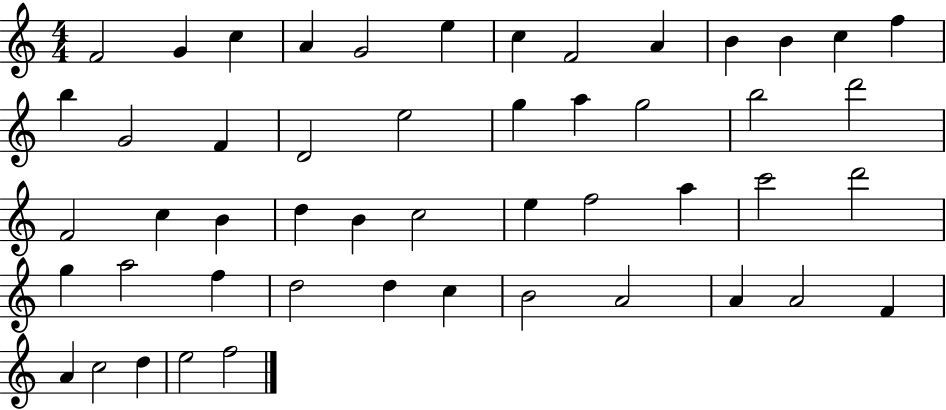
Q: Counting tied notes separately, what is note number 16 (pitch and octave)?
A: F4